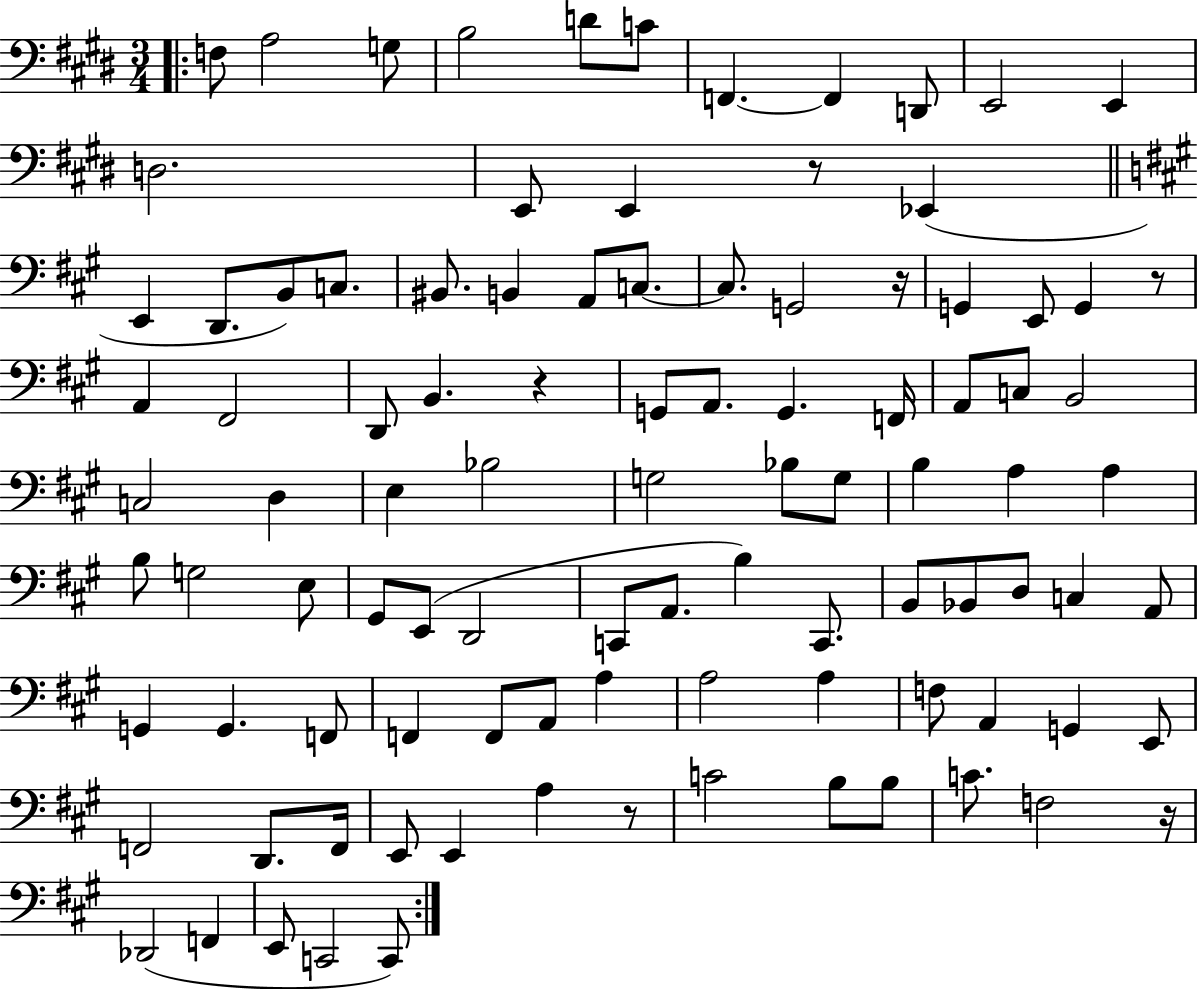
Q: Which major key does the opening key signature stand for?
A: E major